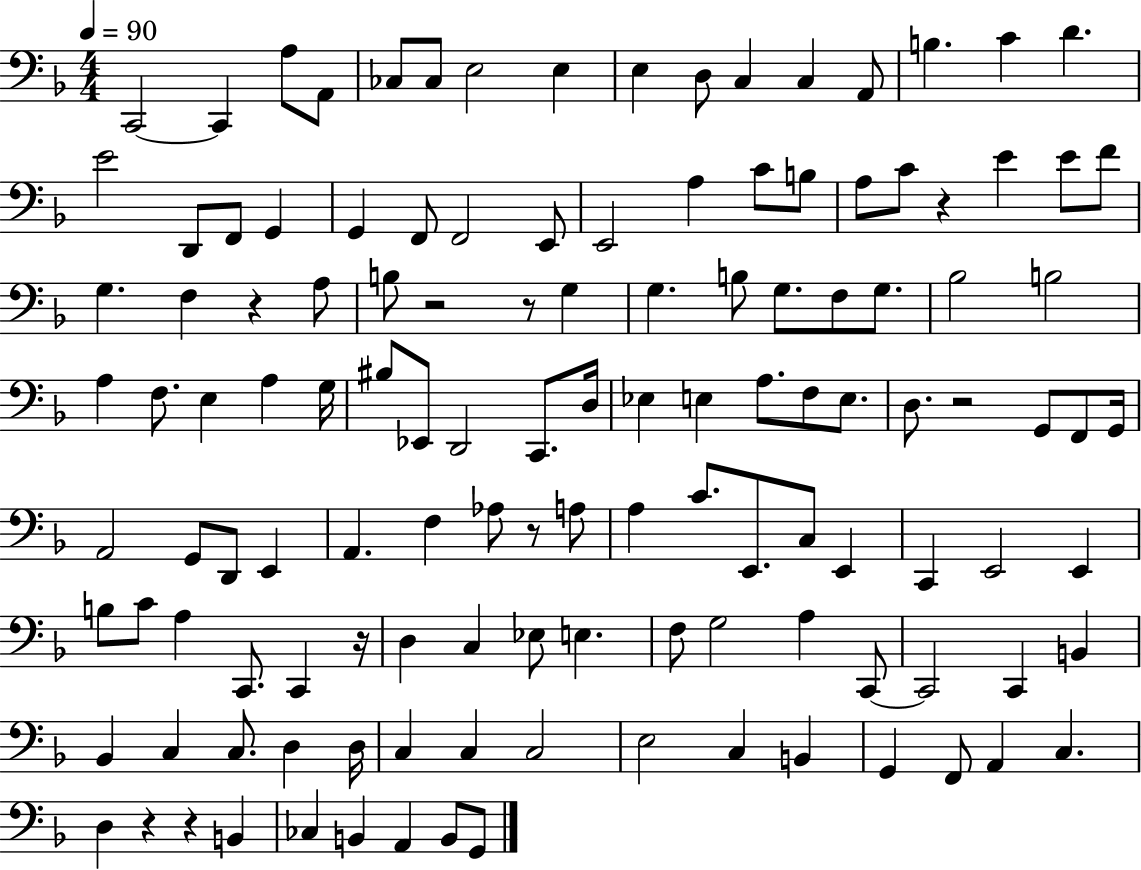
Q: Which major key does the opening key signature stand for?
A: F major